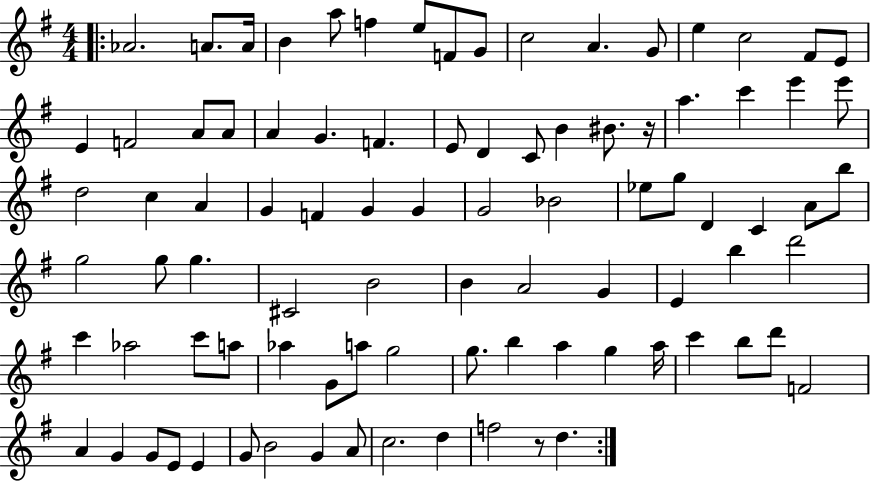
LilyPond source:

{
  \clef treble
  \numericTimeSignature
  \time 4/4
  \key g \major
  \repeat volta 2 { \bar ".|:" aes'2. a'8. a'16 | b'4 a''8 f''4 e''8 f'8 g'8 | c''2 a'4. g'8 | e''4 c''2 fis'8 e'8 | \break e'4 f'2 a'8 a'8 | a'4 g'4. f'4. | e'8 d'4 c'8 b'4 bis'8. r16 | a''4. c'''4 e'''4 e'''8 | \break d''2 c''4 a'4 | g'4 f'4 g'4 g'4 | g'2 bes'2 | ees''8 g''8 d'4 c'4 a'8 b''8 | \break g''2 g''8 g''4. | cis'2 b'2 | b'4 a'2 g'4 | e'4 b''4 d'''2 | \break c'''4 aes''2 c'''8 a''8 | aes''4 g'8 a''8 g''2 | g''8. b''4 a''4 g''4 a''16 | c'''4 b''8 d'''8 f'2 | \break a'4 g'4 g'8 e'8 e'4 | g'8 b'2 g'4 a'8 | c''2. d''4 | f''2 r8 d''4. | \break }
}